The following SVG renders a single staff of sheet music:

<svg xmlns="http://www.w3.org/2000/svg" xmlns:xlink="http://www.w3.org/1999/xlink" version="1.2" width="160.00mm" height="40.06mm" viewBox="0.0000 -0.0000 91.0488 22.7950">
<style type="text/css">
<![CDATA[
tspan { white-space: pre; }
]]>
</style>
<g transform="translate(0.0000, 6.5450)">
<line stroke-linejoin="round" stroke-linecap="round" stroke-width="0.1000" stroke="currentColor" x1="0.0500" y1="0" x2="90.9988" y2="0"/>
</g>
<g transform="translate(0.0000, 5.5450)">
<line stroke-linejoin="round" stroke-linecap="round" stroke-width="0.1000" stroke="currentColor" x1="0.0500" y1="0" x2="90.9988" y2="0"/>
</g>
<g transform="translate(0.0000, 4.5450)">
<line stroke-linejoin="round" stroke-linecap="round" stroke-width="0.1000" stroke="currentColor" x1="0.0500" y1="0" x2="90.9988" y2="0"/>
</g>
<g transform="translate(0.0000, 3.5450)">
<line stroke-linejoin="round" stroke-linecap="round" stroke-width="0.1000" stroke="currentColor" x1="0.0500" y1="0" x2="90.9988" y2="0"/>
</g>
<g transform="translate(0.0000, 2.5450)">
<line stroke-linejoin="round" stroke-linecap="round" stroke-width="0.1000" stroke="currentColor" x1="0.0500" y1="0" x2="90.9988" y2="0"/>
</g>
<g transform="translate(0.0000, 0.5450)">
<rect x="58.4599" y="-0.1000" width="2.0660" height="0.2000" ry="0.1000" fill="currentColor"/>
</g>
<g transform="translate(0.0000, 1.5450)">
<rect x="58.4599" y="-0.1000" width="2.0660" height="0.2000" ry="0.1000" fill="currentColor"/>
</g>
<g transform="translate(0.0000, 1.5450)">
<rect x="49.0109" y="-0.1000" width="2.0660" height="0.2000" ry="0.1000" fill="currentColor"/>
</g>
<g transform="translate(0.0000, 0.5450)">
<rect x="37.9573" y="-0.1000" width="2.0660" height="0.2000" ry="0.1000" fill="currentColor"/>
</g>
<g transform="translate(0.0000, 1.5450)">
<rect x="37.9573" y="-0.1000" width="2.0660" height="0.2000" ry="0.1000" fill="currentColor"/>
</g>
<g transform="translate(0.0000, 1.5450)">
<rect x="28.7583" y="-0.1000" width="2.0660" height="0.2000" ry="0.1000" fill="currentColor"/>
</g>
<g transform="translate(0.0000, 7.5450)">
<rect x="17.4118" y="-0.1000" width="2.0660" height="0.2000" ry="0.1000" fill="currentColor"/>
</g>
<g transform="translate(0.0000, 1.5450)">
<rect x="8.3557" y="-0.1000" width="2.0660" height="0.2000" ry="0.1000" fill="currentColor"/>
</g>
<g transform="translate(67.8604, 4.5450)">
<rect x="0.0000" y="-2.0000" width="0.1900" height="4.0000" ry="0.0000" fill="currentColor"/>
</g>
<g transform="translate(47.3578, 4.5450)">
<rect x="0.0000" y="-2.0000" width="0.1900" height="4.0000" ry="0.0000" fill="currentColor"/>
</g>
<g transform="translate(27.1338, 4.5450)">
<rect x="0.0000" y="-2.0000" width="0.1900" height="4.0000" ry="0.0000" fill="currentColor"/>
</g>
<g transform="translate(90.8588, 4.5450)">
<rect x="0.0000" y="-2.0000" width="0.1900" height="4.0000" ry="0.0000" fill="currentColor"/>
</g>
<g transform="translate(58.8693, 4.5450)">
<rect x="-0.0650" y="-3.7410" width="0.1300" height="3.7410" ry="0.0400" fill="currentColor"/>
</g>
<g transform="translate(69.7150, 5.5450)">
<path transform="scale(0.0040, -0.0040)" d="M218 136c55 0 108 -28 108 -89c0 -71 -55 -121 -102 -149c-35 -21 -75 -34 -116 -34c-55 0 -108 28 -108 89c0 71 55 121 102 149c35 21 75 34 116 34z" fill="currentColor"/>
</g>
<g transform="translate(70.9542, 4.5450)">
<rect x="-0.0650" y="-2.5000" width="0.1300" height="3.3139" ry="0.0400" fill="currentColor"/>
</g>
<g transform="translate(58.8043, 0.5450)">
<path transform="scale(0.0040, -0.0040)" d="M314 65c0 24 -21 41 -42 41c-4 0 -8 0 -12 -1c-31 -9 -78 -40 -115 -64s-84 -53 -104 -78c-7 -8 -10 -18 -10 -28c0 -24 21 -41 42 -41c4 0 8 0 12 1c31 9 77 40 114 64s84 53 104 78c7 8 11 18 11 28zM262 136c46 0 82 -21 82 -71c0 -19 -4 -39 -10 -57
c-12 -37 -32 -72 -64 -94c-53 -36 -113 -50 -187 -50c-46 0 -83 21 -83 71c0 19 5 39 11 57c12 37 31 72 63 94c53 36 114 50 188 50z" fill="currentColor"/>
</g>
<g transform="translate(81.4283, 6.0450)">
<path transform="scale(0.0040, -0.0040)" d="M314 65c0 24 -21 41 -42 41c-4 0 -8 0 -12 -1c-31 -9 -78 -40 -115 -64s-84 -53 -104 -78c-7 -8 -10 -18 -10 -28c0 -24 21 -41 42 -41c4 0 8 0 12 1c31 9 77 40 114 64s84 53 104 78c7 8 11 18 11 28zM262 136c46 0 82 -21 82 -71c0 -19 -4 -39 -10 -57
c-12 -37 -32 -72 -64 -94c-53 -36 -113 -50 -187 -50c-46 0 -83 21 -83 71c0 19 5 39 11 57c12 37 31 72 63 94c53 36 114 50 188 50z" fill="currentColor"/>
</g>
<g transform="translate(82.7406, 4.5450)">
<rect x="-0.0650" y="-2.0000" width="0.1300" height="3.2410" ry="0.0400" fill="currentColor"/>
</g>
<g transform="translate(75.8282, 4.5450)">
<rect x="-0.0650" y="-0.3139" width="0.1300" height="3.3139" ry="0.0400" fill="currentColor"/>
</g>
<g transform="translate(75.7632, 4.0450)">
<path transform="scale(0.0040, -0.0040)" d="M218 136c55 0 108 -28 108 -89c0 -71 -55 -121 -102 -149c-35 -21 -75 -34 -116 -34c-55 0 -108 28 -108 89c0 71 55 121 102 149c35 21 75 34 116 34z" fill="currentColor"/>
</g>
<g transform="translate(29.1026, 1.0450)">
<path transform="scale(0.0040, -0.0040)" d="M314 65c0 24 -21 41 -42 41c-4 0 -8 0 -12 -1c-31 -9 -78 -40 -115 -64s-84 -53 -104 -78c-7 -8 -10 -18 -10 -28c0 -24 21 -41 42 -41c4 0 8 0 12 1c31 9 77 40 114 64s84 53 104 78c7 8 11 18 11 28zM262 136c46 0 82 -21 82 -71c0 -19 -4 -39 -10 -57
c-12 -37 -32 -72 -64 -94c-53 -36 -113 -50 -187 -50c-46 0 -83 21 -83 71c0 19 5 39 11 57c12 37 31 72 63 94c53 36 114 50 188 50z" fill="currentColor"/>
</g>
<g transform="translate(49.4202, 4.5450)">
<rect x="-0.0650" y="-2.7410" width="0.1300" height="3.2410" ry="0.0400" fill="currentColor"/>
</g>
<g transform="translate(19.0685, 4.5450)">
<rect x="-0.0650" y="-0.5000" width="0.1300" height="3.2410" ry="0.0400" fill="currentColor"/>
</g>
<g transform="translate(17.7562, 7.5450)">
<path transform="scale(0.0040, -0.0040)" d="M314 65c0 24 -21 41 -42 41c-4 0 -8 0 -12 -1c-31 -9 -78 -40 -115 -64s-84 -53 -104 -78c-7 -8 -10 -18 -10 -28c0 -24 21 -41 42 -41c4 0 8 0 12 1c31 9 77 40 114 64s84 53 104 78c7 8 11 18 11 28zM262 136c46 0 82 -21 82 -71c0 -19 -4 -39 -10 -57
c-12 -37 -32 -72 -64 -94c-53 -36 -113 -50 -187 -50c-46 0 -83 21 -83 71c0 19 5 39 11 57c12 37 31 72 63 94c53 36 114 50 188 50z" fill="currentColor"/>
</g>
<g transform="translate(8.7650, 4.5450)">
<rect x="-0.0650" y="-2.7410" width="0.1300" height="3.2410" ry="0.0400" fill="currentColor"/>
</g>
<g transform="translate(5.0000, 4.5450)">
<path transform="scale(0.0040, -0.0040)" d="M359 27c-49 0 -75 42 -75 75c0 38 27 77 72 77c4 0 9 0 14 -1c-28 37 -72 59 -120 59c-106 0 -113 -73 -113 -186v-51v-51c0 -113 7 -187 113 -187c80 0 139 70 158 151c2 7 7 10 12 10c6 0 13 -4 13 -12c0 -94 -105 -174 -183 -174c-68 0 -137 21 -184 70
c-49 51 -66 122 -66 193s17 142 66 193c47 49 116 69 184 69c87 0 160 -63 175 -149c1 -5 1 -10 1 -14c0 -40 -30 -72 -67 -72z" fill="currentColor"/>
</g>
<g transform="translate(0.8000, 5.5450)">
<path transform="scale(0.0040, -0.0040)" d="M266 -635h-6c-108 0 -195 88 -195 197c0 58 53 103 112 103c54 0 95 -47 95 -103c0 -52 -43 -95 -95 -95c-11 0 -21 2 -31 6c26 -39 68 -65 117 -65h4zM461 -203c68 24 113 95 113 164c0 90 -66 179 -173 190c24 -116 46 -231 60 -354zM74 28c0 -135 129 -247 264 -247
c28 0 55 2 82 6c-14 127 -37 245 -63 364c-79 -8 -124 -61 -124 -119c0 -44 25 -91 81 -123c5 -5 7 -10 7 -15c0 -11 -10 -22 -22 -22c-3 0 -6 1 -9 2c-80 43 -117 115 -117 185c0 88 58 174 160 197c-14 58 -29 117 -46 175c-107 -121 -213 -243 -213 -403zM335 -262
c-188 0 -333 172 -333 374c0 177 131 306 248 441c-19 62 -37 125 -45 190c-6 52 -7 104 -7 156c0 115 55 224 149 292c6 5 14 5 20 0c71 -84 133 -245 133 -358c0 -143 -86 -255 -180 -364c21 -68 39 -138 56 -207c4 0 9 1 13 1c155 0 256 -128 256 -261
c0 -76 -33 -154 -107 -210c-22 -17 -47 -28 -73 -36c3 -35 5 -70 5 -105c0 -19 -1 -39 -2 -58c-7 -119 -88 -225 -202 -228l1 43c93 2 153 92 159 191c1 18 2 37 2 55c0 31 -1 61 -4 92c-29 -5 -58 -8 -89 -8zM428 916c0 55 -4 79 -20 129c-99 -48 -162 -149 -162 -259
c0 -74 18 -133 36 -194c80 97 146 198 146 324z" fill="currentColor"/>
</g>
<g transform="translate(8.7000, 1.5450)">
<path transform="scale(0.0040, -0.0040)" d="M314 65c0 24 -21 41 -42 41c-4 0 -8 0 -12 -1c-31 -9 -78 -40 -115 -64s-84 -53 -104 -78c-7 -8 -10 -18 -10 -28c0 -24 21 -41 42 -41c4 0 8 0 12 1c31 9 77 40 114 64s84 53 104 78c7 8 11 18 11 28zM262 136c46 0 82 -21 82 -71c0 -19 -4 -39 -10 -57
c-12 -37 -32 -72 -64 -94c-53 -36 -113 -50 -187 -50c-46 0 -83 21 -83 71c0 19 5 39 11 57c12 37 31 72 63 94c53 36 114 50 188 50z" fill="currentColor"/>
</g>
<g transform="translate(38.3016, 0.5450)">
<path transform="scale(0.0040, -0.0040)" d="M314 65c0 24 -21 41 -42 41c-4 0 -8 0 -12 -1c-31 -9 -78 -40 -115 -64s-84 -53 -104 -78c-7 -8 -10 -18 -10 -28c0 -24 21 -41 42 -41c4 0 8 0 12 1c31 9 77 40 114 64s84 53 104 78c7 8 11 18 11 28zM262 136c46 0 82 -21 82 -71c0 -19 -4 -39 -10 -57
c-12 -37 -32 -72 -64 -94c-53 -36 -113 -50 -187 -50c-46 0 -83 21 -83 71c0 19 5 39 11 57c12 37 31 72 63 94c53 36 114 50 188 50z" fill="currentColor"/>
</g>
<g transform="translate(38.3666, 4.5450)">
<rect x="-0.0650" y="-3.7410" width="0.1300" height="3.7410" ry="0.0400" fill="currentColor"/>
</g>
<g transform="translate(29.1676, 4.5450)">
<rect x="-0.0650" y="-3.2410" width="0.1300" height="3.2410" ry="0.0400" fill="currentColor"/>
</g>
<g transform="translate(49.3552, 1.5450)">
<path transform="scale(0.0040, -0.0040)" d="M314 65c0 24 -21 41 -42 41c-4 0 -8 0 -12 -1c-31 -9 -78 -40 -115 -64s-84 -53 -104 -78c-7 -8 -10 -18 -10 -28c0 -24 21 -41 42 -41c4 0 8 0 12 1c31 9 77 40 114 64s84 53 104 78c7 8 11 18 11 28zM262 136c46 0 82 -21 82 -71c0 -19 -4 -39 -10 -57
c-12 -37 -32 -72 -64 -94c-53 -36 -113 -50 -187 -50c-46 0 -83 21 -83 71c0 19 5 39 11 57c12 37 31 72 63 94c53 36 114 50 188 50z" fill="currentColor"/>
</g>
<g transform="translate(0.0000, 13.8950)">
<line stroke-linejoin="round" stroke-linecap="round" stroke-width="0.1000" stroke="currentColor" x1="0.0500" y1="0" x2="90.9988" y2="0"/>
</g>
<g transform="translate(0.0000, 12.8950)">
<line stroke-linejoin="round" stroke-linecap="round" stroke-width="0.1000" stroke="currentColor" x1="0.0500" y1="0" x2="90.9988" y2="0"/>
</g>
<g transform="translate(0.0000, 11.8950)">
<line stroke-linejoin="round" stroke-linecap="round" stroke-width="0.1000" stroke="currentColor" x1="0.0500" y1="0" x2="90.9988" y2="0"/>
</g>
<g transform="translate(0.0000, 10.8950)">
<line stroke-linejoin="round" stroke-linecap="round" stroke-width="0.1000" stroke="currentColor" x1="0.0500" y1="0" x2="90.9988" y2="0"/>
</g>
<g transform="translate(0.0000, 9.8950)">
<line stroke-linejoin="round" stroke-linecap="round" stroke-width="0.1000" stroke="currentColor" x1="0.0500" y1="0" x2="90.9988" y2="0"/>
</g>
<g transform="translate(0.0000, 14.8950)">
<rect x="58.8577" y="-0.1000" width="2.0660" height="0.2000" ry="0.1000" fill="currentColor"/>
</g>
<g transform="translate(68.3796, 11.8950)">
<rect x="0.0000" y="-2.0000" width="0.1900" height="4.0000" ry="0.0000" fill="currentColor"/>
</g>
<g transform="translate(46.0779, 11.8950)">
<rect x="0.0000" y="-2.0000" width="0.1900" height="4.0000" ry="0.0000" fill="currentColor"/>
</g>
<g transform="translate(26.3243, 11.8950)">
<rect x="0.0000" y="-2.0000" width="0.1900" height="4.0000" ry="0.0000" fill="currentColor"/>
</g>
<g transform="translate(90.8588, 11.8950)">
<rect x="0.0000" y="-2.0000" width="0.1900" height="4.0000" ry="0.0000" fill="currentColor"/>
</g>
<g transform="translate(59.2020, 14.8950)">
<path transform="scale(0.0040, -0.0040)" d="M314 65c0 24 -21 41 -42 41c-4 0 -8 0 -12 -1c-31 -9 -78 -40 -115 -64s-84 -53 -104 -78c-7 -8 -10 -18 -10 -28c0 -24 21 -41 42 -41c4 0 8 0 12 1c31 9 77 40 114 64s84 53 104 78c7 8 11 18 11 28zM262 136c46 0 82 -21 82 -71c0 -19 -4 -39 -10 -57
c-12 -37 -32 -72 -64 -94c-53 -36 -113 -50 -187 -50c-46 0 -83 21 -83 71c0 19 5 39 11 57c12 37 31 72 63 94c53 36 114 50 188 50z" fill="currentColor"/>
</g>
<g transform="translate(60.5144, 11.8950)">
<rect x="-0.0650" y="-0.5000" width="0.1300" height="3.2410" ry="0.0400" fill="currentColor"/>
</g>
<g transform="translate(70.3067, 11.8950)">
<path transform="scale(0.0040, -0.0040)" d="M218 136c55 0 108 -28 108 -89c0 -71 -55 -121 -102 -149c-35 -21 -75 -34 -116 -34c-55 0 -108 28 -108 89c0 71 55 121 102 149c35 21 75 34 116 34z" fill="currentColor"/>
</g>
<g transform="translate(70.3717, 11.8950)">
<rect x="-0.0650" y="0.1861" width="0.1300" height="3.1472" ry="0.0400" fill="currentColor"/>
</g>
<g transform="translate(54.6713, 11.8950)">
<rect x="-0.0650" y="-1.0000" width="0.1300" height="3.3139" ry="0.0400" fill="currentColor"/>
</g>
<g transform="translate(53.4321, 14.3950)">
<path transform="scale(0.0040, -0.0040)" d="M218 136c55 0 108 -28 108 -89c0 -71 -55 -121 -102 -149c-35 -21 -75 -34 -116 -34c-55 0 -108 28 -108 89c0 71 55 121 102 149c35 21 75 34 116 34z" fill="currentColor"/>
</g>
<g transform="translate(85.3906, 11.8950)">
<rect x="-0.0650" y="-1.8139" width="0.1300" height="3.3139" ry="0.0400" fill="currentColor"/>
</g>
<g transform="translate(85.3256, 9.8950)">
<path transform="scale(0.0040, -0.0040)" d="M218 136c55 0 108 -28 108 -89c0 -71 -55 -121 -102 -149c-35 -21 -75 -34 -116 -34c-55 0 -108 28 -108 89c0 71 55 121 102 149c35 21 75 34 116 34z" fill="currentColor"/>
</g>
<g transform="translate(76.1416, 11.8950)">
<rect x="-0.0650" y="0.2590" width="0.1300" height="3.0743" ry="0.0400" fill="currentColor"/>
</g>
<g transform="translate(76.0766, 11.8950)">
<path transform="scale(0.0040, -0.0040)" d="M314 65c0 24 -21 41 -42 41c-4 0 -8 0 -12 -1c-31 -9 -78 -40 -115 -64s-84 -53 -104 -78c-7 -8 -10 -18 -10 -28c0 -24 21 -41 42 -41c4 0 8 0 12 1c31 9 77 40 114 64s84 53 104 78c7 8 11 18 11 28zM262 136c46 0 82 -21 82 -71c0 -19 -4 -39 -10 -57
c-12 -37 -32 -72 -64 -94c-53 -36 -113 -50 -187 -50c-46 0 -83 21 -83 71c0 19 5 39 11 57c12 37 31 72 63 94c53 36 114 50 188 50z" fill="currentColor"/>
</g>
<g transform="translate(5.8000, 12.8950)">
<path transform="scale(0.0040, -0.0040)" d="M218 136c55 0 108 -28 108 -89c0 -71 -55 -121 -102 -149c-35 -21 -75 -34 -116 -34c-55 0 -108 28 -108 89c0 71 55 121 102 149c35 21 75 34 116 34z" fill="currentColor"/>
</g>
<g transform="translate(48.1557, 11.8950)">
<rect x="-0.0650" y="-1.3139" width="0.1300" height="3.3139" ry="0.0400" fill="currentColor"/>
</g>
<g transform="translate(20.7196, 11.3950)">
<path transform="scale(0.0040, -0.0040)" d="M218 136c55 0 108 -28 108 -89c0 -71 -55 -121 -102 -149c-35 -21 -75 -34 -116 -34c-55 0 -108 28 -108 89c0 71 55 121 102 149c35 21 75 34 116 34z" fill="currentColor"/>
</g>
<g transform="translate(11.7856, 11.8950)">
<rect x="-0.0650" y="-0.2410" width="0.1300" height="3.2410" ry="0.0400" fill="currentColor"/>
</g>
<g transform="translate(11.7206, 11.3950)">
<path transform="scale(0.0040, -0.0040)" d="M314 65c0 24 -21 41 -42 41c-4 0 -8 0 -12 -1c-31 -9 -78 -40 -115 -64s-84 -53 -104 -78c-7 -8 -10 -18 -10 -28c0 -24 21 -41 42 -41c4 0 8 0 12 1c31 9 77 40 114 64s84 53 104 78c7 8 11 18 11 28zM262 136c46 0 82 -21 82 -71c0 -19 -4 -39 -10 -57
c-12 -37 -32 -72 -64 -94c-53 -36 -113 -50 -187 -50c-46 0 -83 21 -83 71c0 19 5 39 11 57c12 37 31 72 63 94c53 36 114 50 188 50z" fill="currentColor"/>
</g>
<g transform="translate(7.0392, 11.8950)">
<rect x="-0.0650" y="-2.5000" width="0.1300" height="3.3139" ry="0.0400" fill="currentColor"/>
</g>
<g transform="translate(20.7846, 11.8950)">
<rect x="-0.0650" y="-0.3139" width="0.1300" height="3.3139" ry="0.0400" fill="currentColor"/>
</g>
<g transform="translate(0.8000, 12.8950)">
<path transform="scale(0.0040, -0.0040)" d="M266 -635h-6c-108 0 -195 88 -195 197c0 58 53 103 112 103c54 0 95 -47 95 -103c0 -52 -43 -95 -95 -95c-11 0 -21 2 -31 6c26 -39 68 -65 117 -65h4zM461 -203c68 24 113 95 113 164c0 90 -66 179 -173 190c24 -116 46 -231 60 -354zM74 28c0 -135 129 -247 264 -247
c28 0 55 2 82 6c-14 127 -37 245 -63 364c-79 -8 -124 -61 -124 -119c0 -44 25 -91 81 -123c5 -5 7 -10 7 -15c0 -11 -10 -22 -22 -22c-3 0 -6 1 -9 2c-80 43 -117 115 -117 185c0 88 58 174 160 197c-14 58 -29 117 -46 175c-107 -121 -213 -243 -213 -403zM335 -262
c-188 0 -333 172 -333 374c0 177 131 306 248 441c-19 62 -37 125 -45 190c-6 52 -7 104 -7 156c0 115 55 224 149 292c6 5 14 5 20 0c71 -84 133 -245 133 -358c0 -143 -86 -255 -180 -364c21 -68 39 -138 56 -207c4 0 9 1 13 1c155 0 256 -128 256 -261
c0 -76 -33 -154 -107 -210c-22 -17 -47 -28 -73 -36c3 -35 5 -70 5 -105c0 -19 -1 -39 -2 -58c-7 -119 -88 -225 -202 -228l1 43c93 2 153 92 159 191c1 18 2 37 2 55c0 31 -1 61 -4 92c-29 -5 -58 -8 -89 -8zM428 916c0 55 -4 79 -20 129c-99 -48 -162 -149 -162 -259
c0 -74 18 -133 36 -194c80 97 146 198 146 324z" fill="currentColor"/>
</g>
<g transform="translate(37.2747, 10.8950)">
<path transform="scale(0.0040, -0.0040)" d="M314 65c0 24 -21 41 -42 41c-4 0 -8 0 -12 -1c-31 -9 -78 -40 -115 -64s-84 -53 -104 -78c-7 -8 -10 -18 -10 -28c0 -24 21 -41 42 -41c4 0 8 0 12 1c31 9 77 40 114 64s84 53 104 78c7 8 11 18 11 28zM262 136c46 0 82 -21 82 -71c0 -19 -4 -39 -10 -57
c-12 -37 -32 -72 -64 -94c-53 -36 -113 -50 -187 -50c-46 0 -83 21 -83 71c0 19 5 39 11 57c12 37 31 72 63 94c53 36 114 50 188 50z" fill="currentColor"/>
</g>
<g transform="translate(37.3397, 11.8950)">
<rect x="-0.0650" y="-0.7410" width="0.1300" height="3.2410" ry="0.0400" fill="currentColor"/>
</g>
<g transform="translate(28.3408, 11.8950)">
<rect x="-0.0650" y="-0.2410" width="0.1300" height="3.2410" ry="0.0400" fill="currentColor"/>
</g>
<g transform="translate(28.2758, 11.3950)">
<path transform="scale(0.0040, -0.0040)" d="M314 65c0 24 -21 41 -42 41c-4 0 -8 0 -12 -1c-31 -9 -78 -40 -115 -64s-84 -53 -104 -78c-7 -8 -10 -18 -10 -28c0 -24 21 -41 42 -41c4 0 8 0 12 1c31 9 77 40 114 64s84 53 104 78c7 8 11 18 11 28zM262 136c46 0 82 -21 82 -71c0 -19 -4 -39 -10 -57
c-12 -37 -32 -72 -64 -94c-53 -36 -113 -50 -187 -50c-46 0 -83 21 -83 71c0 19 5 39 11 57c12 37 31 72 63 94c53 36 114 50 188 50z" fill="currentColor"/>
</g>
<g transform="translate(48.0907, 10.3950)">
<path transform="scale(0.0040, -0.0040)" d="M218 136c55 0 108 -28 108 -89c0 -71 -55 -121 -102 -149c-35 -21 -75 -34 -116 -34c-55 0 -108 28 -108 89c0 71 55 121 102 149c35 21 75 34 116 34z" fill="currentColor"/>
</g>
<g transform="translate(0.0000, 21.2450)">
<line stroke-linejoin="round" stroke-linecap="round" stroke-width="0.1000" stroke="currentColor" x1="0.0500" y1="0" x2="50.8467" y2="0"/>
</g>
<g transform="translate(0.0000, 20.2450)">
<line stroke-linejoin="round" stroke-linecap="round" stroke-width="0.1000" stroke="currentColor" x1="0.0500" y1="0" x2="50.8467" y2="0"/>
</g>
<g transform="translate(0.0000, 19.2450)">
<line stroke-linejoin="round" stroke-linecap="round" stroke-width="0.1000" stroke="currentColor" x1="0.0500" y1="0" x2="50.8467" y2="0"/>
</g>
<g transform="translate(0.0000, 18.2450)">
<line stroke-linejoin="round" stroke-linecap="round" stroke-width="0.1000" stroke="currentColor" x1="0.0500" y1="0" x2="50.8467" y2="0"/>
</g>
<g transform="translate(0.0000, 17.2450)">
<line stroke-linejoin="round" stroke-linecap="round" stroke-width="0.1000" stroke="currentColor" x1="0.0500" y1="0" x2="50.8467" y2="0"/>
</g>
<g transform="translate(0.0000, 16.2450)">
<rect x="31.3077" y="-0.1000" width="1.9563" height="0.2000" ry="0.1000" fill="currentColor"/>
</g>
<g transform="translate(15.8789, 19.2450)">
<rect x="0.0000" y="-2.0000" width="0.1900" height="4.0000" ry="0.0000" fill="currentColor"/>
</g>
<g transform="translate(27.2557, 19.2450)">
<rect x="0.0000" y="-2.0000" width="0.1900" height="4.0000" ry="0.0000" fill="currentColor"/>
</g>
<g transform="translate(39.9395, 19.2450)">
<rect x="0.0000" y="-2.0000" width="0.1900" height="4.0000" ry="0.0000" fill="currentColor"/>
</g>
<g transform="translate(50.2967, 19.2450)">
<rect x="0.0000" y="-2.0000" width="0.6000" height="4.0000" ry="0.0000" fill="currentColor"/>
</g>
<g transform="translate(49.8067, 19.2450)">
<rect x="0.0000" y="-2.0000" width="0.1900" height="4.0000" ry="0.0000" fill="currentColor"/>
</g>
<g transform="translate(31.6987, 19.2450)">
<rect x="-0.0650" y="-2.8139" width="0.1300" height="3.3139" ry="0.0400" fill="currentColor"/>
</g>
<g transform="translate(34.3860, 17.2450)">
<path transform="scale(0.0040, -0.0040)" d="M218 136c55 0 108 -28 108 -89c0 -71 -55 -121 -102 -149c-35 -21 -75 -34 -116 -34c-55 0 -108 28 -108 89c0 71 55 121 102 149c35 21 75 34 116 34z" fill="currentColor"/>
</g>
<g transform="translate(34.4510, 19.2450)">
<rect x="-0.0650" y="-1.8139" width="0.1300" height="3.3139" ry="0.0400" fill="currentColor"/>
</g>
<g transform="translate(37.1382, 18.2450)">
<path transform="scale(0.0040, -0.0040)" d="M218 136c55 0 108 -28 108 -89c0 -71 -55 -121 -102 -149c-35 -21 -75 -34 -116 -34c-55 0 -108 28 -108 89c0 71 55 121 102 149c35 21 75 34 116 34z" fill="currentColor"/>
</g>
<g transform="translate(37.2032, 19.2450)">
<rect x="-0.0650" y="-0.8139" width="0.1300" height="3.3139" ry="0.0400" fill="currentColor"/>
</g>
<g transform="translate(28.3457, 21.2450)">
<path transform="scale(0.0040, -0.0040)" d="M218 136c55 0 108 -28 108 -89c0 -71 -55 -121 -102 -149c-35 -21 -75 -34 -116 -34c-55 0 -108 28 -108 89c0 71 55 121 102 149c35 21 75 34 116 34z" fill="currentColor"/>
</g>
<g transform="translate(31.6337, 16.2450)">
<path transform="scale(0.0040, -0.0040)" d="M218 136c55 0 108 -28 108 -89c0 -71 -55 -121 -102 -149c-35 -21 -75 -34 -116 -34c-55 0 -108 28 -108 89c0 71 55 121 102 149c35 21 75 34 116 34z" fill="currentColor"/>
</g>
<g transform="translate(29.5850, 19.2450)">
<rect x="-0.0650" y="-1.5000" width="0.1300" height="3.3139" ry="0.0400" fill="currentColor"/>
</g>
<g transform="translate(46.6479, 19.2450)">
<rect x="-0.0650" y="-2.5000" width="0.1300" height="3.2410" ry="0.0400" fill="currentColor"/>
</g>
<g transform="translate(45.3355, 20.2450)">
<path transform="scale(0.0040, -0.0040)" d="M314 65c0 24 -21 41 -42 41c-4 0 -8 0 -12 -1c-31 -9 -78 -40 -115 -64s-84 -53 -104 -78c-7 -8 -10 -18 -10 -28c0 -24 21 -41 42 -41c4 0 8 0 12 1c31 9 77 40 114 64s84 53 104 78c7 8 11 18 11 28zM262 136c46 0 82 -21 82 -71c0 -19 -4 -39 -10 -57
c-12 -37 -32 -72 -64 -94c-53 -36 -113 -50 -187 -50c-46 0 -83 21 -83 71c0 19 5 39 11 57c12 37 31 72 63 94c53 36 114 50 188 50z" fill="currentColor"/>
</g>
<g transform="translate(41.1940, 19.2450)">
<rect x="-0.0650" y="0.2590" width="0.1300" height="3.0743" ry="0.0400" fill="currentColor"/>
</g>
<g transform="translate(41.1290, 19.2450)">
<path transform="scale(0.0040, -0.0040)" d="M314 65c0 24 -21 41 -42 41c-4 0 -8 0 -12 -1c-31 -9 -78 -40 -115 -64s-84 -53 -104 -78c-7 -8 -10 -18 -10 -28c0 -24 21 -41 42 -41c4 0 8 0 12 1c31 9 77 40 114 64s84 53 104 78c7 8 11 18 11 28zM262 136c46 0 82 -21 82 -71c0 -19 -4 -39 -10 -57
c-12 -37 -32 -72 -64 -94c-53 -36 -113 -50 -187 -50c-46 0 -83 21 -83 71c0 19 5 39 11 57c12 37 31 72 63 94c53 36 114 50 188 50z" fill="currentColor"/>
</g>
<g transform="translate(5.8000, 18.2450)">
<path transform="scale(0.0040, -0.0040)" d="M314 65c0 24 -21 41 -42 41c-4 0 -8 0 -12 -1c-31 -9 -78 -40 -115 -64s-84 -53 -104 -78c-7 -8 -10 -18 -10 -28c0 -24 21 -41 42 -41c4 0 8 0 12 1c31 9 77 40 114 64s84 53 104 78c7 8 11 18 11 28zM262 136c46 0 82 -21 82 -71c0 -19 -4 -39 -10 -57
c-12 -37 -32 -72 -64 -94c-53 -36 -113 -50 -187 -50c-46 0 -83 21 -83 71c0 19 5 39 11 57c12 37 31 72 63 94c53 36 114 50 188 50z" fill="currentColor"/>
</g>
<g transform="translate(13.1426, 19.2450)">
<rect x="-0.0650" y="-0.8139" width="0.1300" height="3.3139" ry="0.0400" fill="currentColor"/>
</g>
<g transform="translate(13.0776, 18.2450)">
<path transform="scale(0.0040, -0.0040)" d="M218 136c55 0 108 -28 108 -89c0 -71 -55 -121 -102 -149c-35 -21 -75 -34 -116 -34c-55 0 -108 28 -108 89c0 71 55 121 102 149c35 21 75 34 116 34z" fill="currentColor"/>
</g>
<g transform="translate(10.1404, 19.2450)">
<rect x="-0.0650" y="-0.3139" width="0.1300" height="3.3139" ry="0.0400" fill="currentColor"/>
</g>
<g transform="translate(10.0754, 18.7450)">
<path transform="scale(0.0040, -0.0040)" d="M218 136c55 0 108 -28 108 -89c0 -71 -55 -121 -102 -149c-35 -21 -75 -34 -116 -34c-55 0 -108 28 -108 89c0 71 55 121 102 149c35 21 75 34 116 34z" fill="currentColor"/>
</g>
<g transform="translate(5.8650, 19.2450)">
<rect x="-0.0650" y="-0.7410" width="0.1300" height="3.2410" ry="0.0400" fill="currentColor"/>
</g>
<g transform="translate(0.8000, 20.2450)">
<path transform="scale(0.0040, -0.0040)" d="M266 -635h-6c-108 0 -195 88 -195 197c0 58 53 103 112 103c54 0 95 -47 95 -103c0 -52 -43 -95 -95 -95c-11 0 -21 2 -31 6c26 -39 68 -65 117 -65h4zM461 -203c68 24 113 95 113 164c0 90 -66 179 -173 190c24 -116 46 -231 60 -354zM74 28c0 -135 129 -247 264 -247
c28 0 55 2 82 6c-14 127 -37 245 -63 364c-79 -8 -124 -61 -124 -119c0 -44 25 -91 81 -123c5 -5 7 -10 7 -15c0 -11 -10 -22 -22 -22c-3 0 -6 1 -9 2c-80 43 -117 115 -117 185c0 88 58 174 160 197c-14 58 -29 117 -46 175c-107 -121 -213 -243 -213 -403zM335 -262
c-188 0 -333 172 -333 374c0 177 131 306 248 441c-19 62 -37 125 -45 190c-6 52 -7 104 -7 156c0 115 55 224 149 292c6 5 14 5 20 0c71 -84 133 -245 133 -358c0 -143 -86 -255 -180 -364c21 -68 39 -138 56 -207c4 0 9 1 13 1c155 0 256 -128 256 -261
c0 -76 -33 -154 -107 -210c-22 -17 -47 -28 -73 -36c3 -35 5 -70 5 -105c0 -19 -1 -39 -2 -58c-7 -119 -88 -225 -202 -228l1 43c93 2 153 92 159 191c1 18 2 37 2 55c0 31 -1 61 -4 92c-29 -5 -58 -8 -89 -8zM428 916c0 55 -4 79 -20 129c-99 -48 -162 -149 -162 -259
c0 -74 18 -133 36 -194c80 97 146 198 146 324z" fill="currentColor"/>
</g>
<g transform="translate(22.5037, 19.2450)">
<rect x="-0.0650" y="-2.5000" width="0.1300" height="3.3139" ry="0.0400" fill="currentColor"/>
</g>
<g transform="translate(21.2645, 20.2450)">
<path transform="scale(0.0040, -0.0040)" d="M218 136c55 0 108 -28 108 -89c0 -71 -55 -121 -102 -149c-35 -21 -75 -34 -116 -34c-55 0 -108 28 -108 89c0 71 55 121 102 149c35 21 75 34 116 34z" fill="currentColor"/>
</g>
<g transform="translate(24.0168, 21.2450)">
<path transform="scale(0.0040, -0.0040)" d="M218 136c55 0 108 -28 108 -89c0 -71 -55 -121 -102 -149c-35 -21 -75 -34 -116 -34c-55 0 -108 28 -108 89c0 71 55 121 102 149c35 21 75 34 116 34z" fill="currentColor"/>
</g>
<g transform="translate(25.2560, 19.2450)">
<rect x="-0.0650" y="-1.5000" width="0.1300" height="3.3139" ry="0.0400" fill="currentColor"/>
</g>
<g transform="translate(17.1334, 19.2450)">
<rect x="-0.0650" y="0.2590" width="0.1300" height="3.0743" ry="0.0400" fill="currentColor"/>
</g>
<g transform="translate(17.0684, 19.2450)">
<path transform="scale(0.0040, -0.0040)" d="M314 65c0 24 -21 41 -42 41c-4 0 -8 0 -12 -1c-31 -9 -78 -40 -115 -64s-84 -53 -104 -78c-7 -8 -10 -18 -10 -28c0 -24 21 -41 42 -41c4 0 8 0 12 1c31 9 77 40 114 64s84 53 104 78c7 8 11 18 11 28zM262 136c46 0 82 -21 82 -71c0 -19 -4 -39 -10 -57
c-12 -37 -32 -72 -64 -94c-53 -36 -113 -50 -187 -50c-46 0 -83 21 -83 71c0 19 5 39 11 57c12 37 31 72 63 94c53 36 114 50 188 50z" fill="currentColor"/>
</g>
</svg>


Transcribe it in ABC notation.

X:1
T:
M:C
L:1/8
K:C
a4 C4 | b4 c'4 | a4 c'4 | G2 c2 F4 |
G2 c4 c2 | c4 d4 | e2 D2 C4 | B2 B4 f2 |
d4 c2 d2 | B4 G2 E2 | E2 a2 f2 d2 | B4 G4 |]